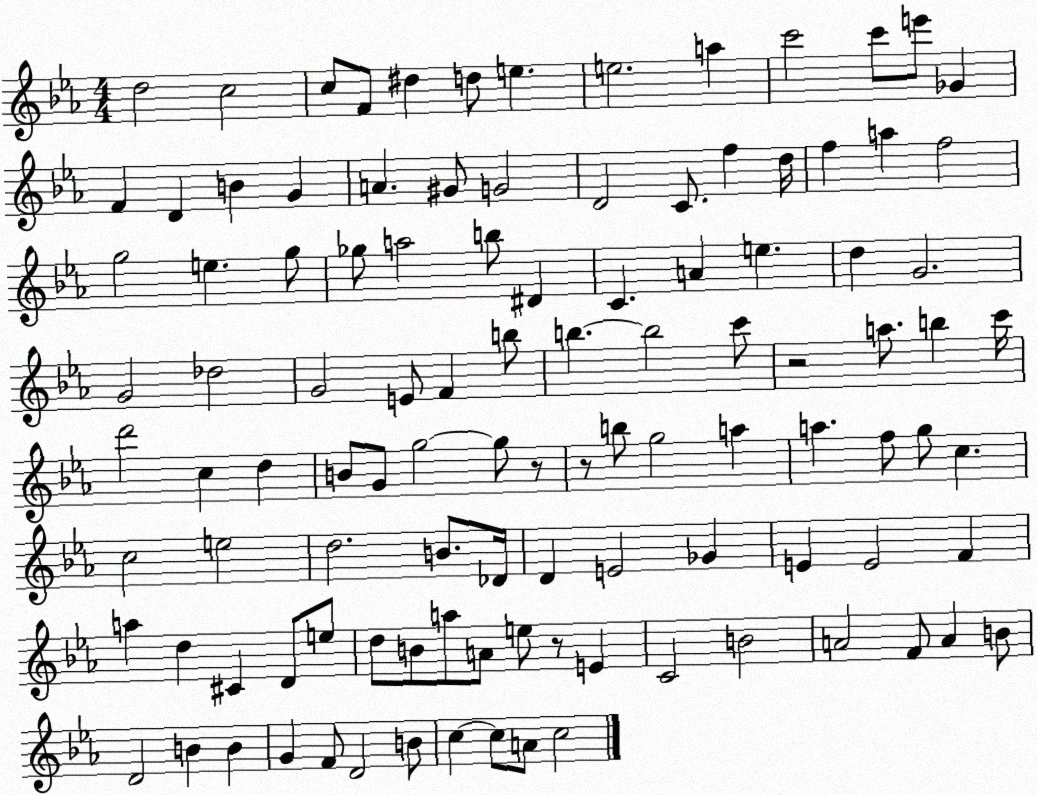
X:1
T:
M:4/4
L:1/8
K:Eb
d4 c4 | c F ^d2 =d =e3 | =e6 =a2 | c'4 c' =e' _G2 |
F2 D2 =B2 G2 | =A3 ^G =G4 | D4 C3/2 f2 d/2 | f2 =a2 f4 |
g4 =e3 g | _g =a4 =b ^D2 | C3 =A2 =e3 | d2 G6 |
G4 _d4 | G4 =E F2 =b | =b3- =b4 c' | z4 =a3/2 =b2 c'/2 |
d'4 c2 d2 | =B G g4- g z | z =b g4 =a2 | =a3 f g c3 |
c4 =e4 | d6 =B3/2 _D/2 | D2 =E4 _G2 | =E2 =E4 F2 |
=a2 d2 ^C2 D =e | d =B =a =A =e z =E2 | C4 =B4 | =A4 F =A2 =B |
D4 =B2 =B2 | G2 F D4 =B | c2- c =A c4 |]